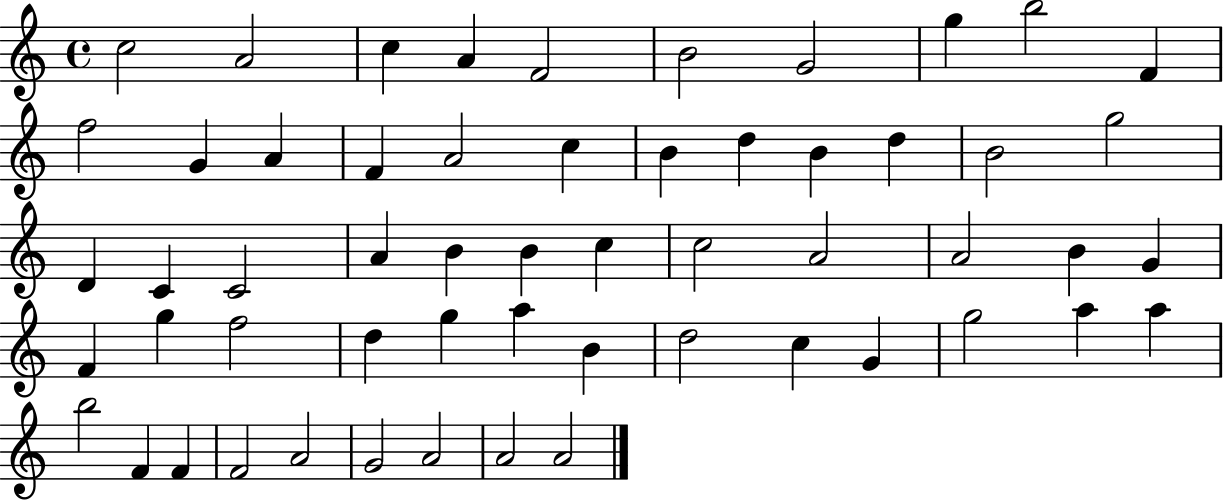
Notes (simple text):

C5/h A4/h C5/q A4/q F4/h B4/h G4/h G5/q B5/h F4/q F5/h G4/q A4/q F4/q A4/h C5/q B4/q D5/q B4/q D5/q B4/h G5/h D4/q C4/q C4/h A4/q B4/q B4/q C5/q C5/h A4/h A4/h B4/q G4/q F4/q G5/q F5/h D5/q G5/q A5/q B4/q D5/h C5/q G4/q G5/h A5/q A5/q B5/h F4/q F4/q F4/h A4/h G4/h A4/h A4/h A4/h